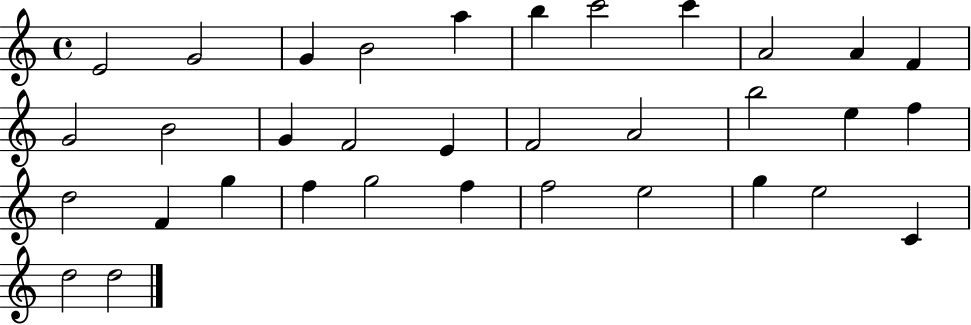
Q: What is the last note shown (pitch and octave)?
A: D5